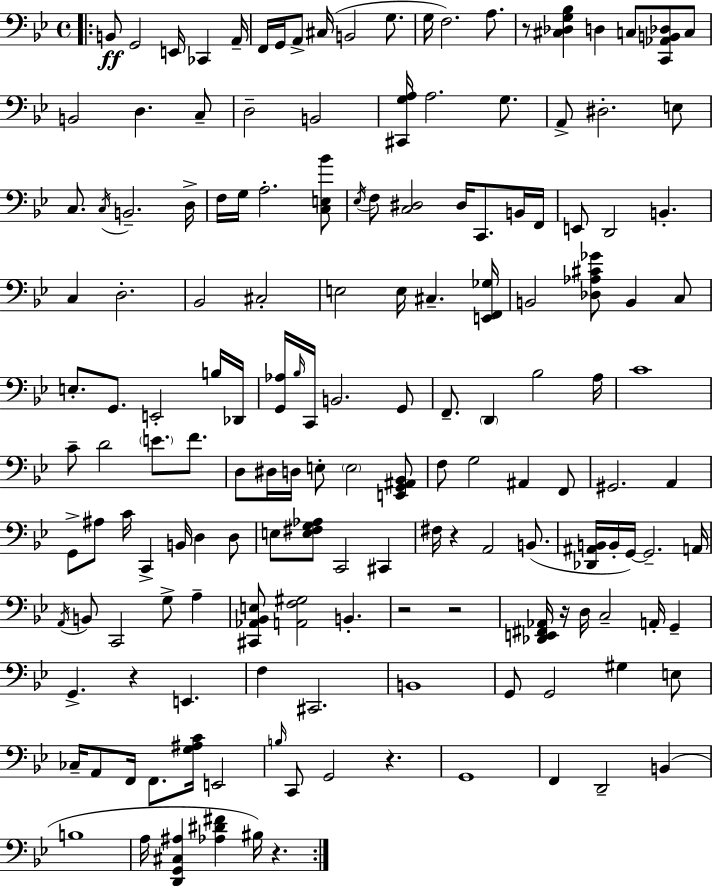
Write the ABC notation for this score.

X:1
T:
M:C
L:1/8
K:Bb clef=bass
|: !ff!=B,, G,,4 =E,,/2 _C,,2 !tenuto!A,,/2 | F,,/2 G,,/2 !accent!A,, (^C,/2 =B,,4 G,3/2 | G,/2 F,6) A,3/2 | z [^C,_D,G,B,]2 =D,2 =C, [=C,,_A,,=B,,_D,] =C, |
=B,,4 D,3 !tenuto!C, | !tenuto!D,4 =B,,4 | [^C,,G,A,]/2 A,6 G,3/2 | !accent!A,, .^D,6 =E, |
C,3/2 {/C,/2} !tenuto!=B,,6 !accent!D,/2 | F,/2 G,/2 .A,6 [C,=E,B] | {/E,/2} F, [C,^D,]4 ^D,/2 C,,3/2 =B,,/2 F,,/2 | =E,, D,,4 .=B,,3 |
C,2 .D,6 | B,,4 .^C,4 | =E,4 =E,/2 !tenuto!^C,3 [=E,,F,,_G,]/2 | =B,,4 [_D,_A,^C_G] =B,,2 =C, |
.=E,3/2 G,,3/2 .=E,,4 =B,/2 _D,,/2 | [G,,_A,]/2 {B,/2} C,,/2 =B,,6 G,, | !tenuto!F,,3/2 D,,2 B,4 A,/2 | C8 |
!tenuto!C D4 =E3/2 F3/2 | D, ^D,/2 =D,/2 .=E, =E,4 [=E,,G,,^A,,B,,] | F, G,4 ^A,,2 F,, | ^G,,6 A,,2 |
!accent!G,, ^A, C/2 !accent!C,,2 =B,,/2 D,2 D, | =E, [=E,^F,G,_A,] C,,4 ^C,,2 | ^F,/2 z2 A,,4 (=B,,3/2 | [_D,,^A,,=B,,]/2 .=B,,/2 G,,/2-) !tenuto!G,,6 =A,,/2 |
{/A,,/2} =B,, C,,4 !accent!G, !tenuto!A,2 | [^C,,_A,,B,,=E,] [=A,,F,^G,]4 .=B,,3 | z4 z4 | [_D,,=E,,^F,,_A,,]/2 z/2 =D,/2 !tenuto!C,4 .=A,,/2 !tenuto!G,,2 |
!accent!G,,3 z2 =E,,3 | F,2 ^C,,6 | =B,,8 | G,, G,,4 ^G,2 =E, |
!tenuto!_C,/2 A,, F,,/2 F,,3/2 [G,^A,=C]/2 =E,,4 | {=B,/2} C,, G,,4 z3 | G,,8 | F,,2 !tenuto!D,,4 (=B,,2 |
=B,8 | A,/2 [D,,G,,^C,^A,]2 [_A,^D^F]2 ^B,/2) z3 :|